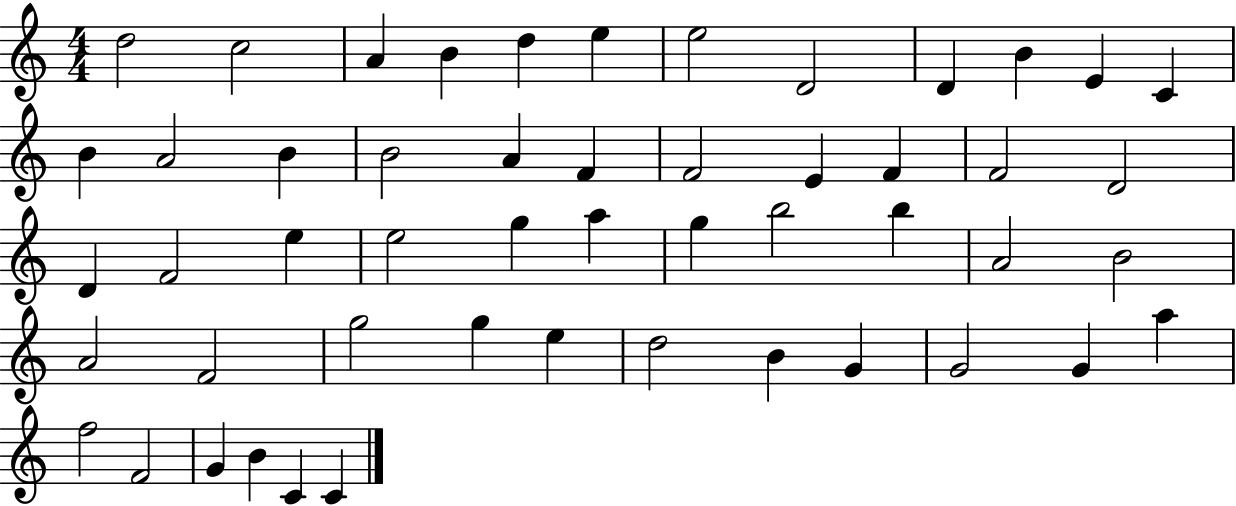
{
  \clef treble
  \numericTimeSignature
  \time 4/4
  \key c \major
  d''2 c''2 | a'4 b'4 d''4 e''4 | e''2 d'2 | d'4 b'4 e'4 c'4 | \break b'4 a'2 b'4 | b'2 a'4 f'4 | f'2 e'4 f'4 | f'2 d'2 | \break d'4 f'2 e''4 | e''2 g''4 a''4 | g''4 b''2 b''4 | a'2 b'2 | \break a'2 f'2 | g''2 g''4 e''4 | d''2 b'4 g'4 | g'2 g'4 a''4 | \break f''2 f'2 | g'4 b'4 c'4 c'4 | \bar "|."
}